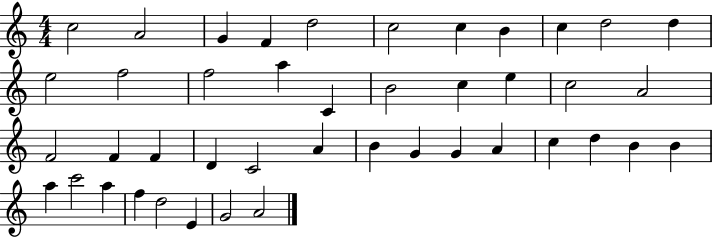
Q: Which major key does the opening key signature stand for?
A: C major